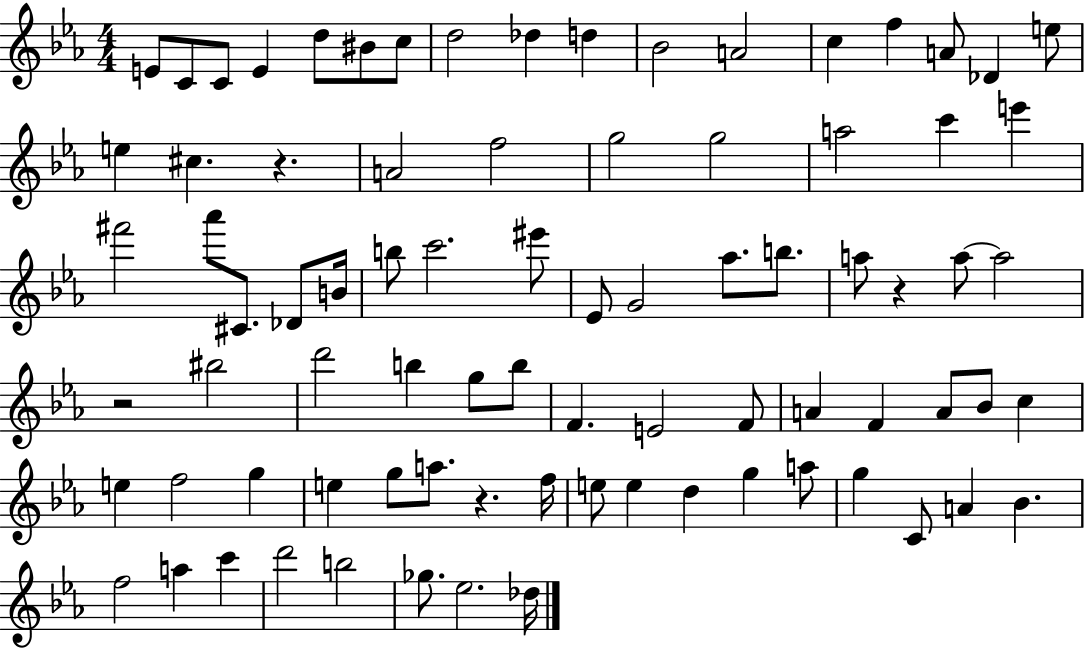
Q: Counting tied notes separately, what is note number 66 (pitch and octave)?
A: A5